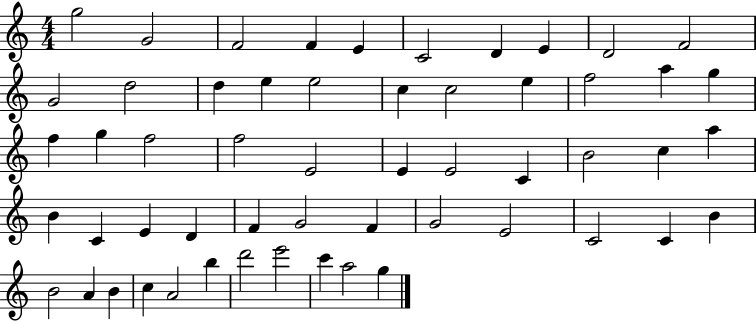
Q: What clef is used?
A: treble